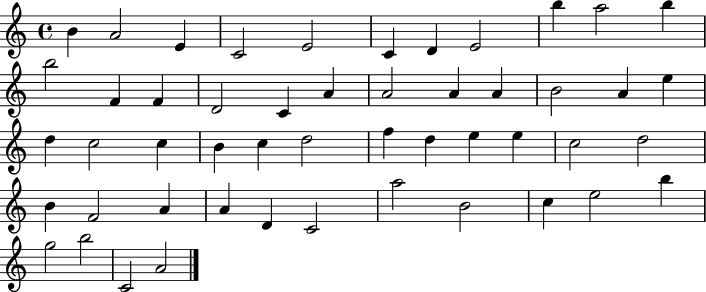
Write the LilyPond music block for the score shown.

{
  \clef treble
  \time 4/4
  \defaultTimeSignature
  \key c \major
  b'4 a'2 e'4 | c'2 e'2 | c'4 d'4 e'2 | b''4 a''2 b''4 | \break b''2 f'4 f'4 | d'2 c'4 a'4 | a'2 a'4 a'4 | b'2 a'4 e''4 | \break d''4 c''2 c''4 | b'4 c''4 d''2 | f''4 d''4 e''4 e''4 | c''2 d''2 | \break b'4 f'2 a'4 | a'4 d'4 c'2 | a''2 b'2 | c''4 e''2 b''4 | \break g''2 b''2 | c'2 a'2 | \bar "|."
}